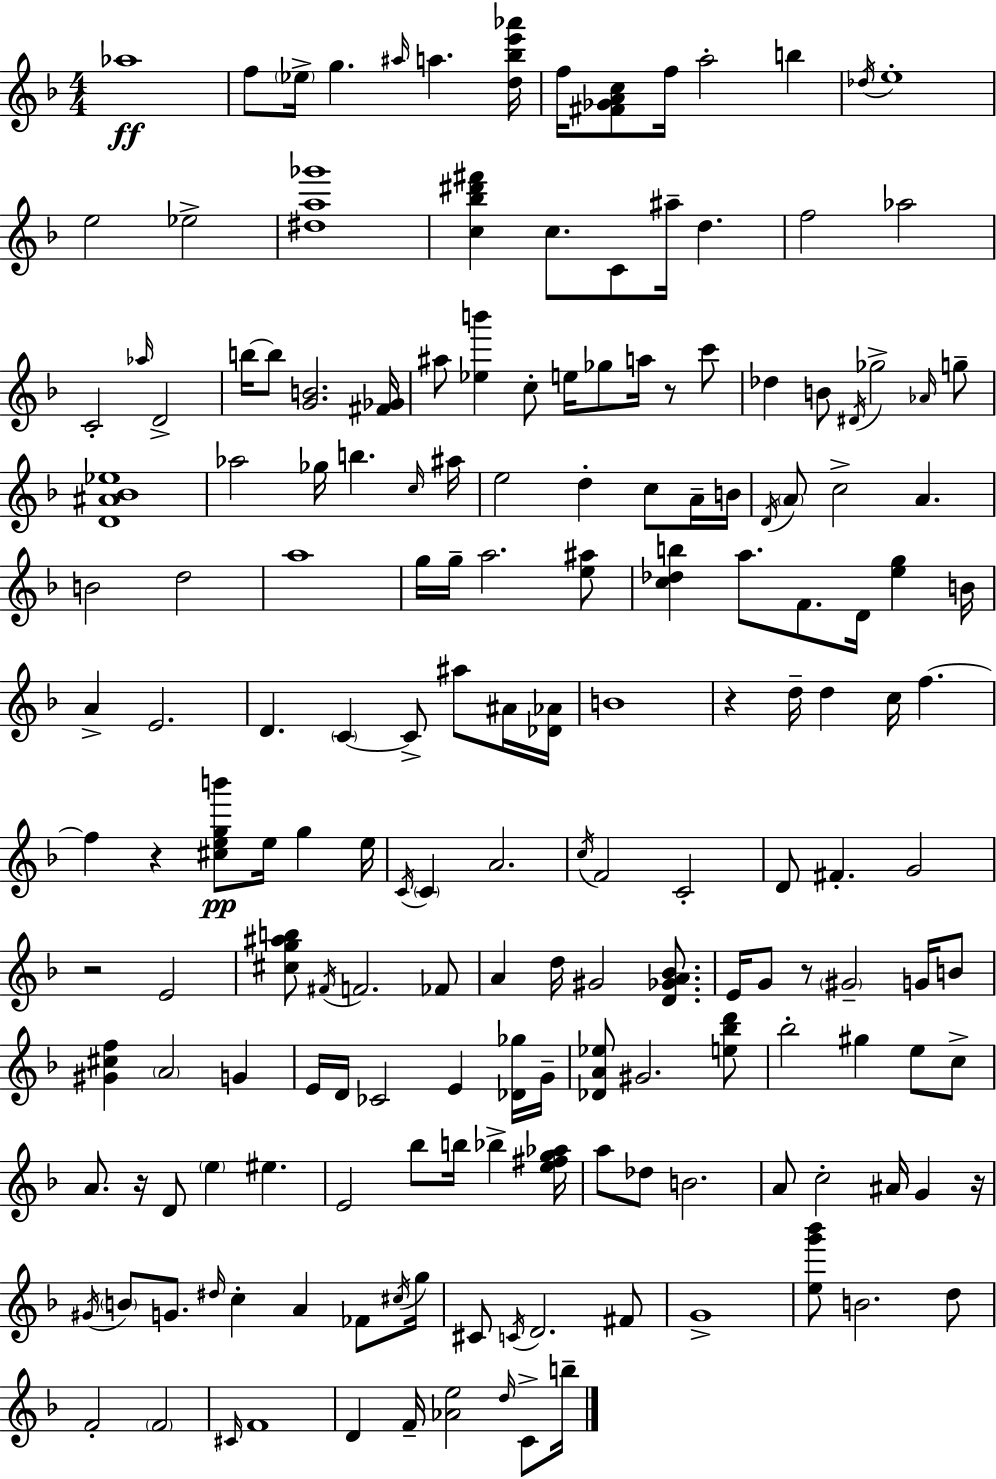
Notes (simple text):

Ab5/w F5/e Eb5/s G5/q. {A#5/s} A5/q. [D5,Bb5,E6,Ab6]/s F5/s [F#4,Gb4,A4,C5]/e F5/s A5/h B5/q {Db5/s} E5/w E5/h Eb5/h [D#5,A5,Gb6]/w [C5,Bb5,D#6,F#6]/q C5/e. C4/e A#5/s D5/q. F5/h Ab5/h C4/h {Ab5/s} D4/h B5/s B5/e [G4,B4]/h. [F#4,Gb4]/s A#5/e [Eb5,B6]/q C5/e E5/s Gb5/e A5/s R/e C6/e Db5/q B4/e {D#4/s} Gb5/h {Ab4/s} G5/e [D4,A#4,Bb4,Eb5]/w Ab5/h Gb5/s B5/q. {C5/s} A#5/s E5/h D5/q C5/e A4/s B4/s {D4/s} A4/e C5/h A4/q. B4/h D5/h A5/w G5/s G5/s A5/h. [E5,A#5]/e [C5,Db5,B5]/q A5/e. F4/e. D4/s [E5,G5]/q B4/s A4/q E4/h. D4/q. C4/q C4/e A#5/e A#4/s [Db4,Ab4]/s B4/w R/q D5/s D5/q C5/s F5/q. F5/q R/q [C#5,E5,G5,B6]/e E5/s G5/q E5/s {C4/s} C4/q A4/h. {C5/s} F4/h C4/h D4/e F#4/q. G4/h R/h E4/h [C#5,G5,A#5,B5]/e {F#4/s} F4/h. Fb4/e A4/q D5/s G#4/h [D4,Gb4,A4,Bb4]/e. E4/s G4/e R/e G#4/h G4/s B4/e [G#4,C#5,F5]/q A4/h G4/q E4/s D4/s Cb4/h E4/q [Db4,Gb5]/s G4/s [Db4,A4,Eb5]/e G#4/h. [E5,Bb5,D6]/e Bb5/h G#5/q E5/e C5/e A4/e. R/s D4/e E5/q E#5/q. E4/h Bb5/e B5/s Bb5/q [E5,F#5,G5,Ab5]/s A5/e Db5/e B4/h. A4/e C5/h A#4/s G4/q R/s {G#4/s} B4/e G4/e. {D#5/s} C5/q A4/q Fb4/e {C#5/s} G5/s C#4/e {C4/s} D4/h. F#4/e G4/w [E5,G6,Bb6]/e B4/h. D5/e F4/h F4/h {C#4/s} F4/w D4/q F4/s [Ab4,E5]/h {D5/s} C4/e B5/s